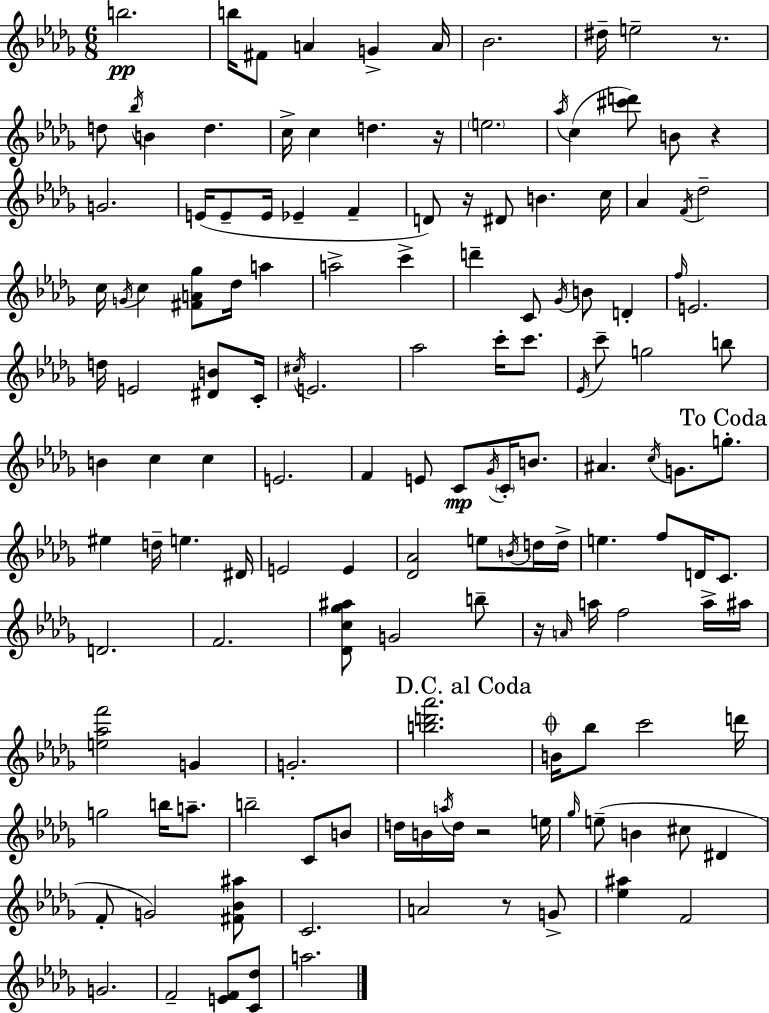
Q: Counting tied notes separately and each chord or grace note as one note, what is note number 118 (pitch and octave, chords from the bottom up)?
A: A5